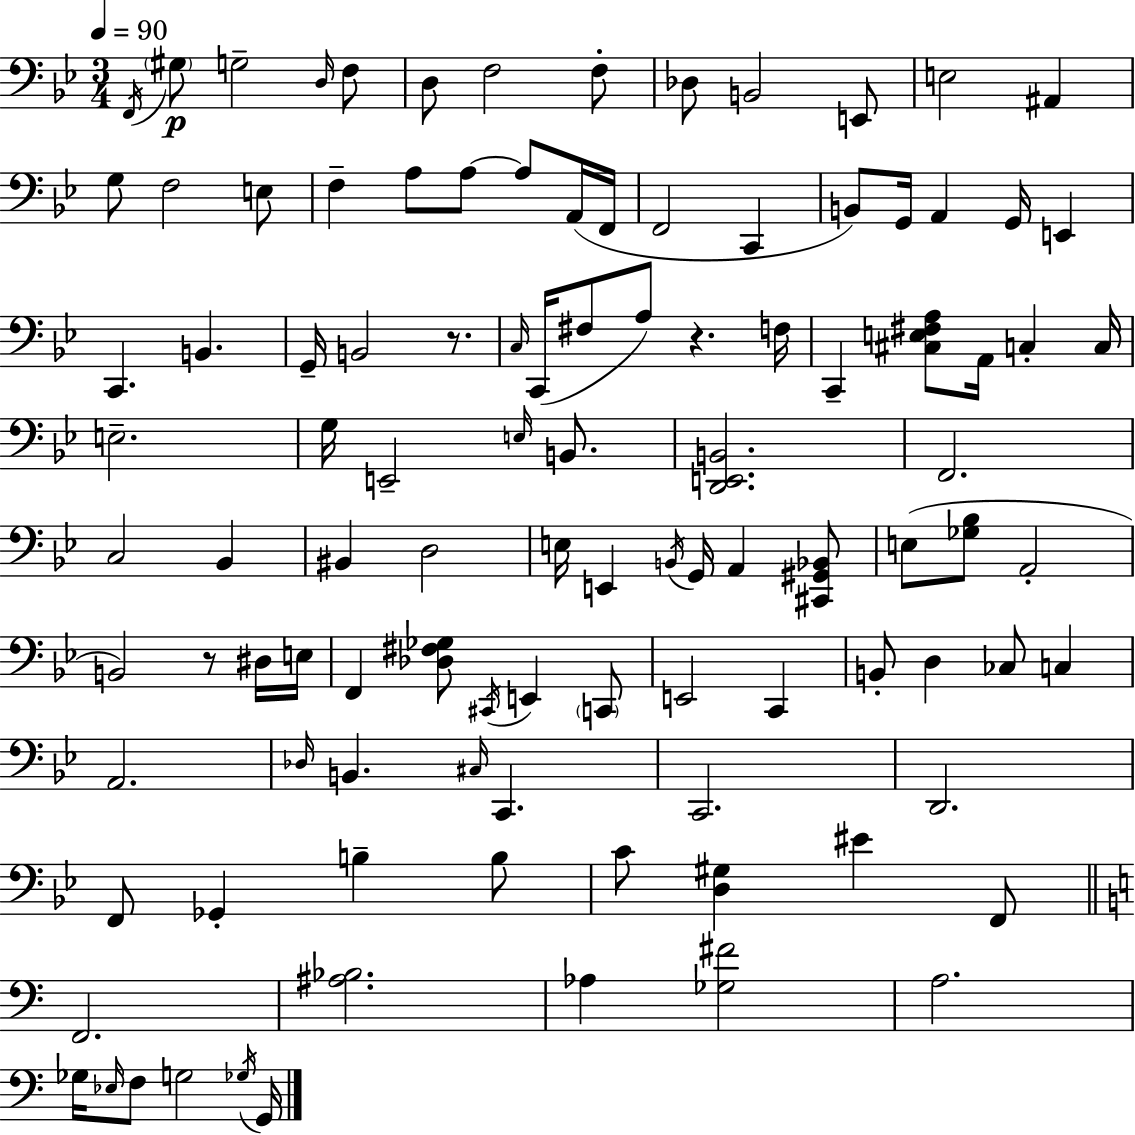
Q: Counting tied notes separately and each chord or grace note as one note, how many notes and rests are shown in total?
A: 106